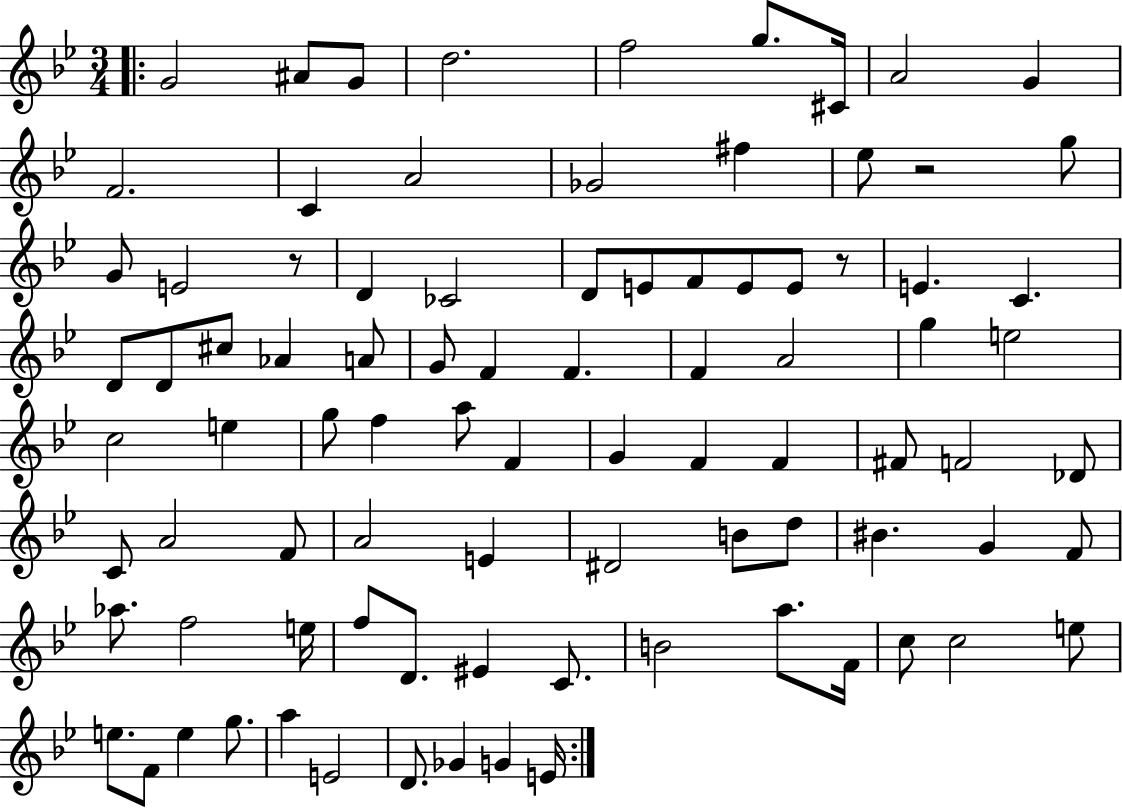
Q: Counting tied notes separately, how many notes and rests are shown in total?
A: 88